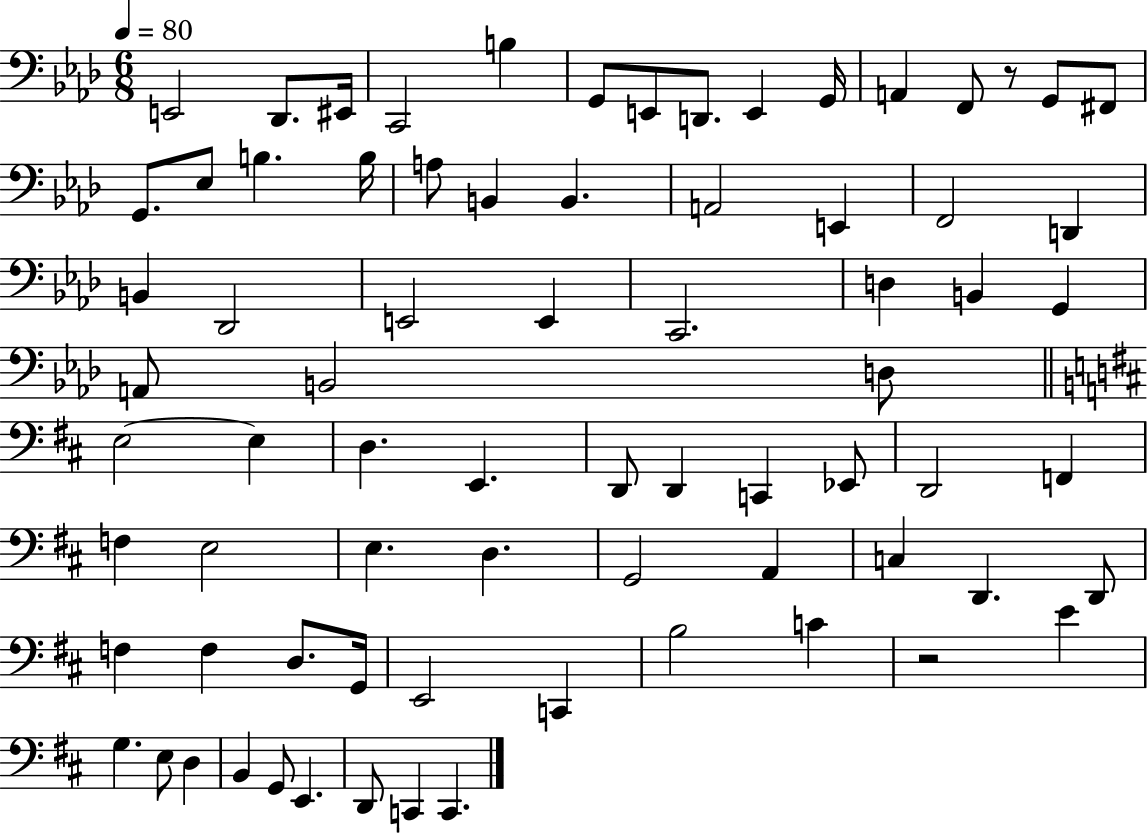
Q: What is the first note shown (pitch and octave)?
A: E2